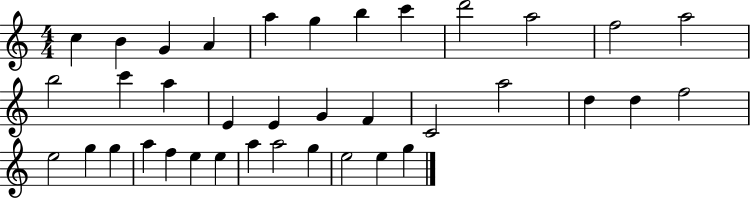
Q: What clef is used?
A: treble